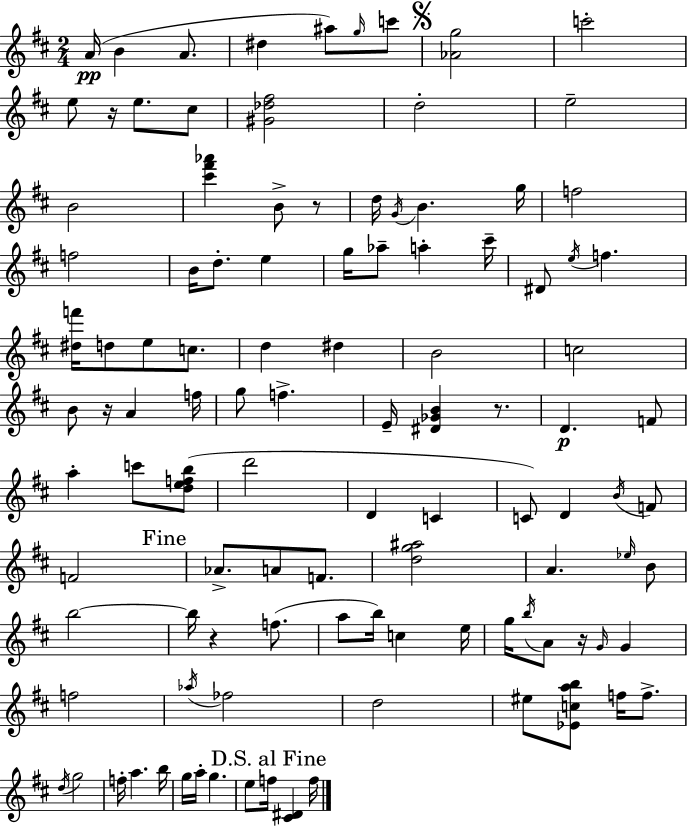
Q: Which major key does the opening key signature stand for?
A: D major